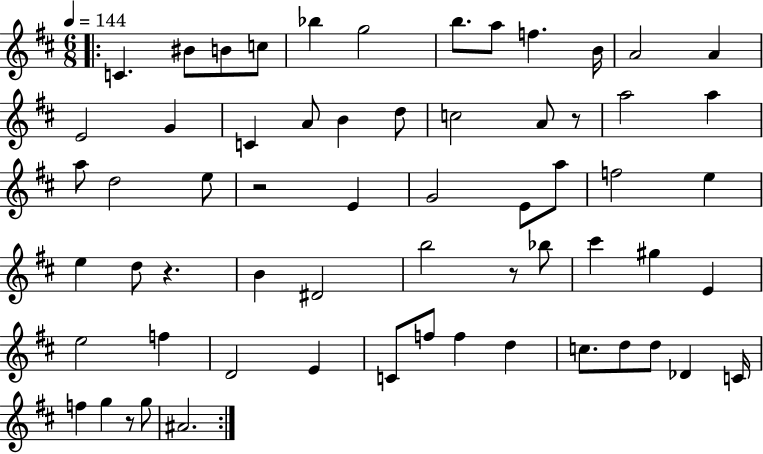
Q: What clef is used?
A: treble